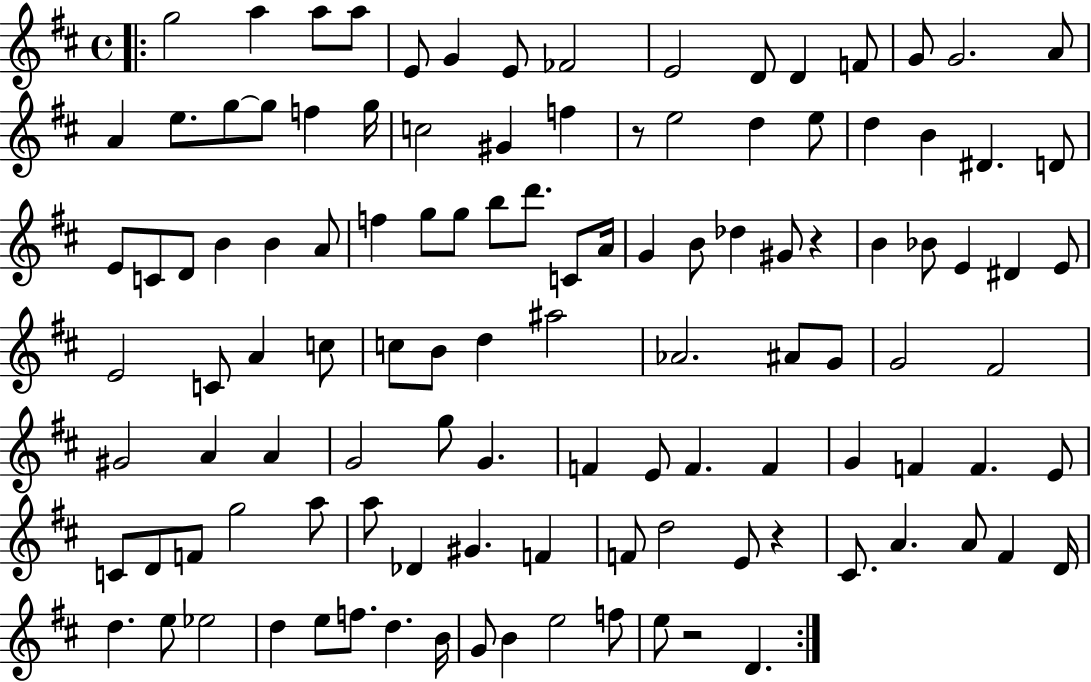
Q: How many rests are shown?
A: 4